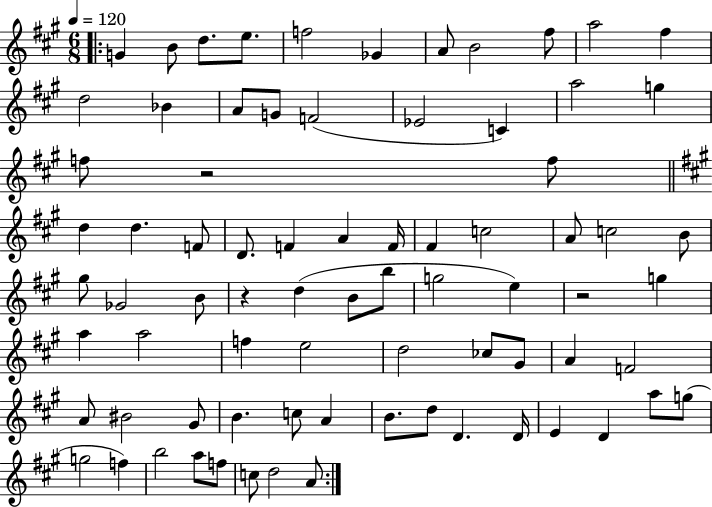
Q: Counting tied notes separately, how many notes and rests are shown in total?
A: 77